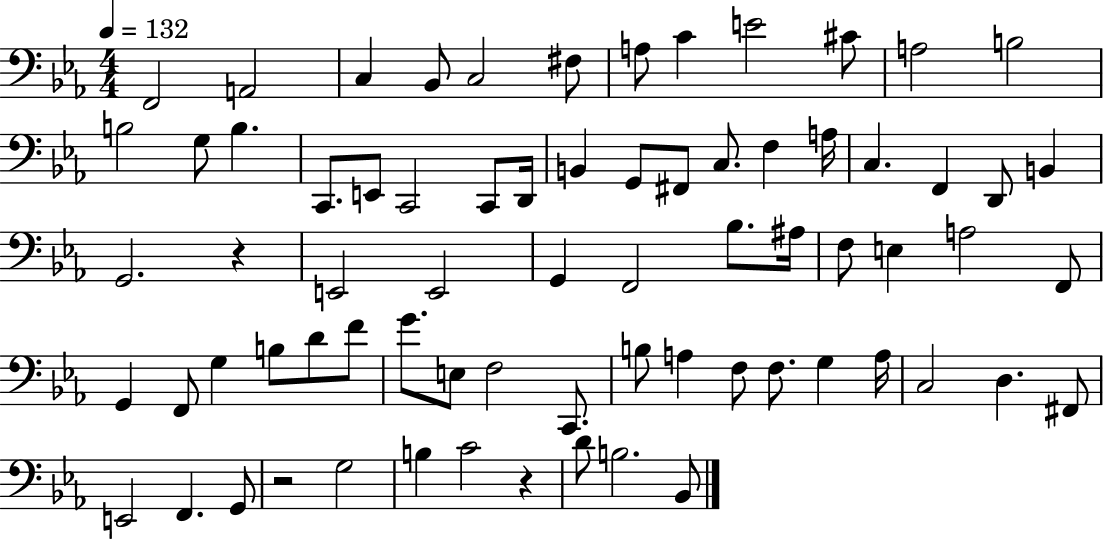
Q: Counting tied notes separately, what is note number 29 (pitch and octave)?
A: D2